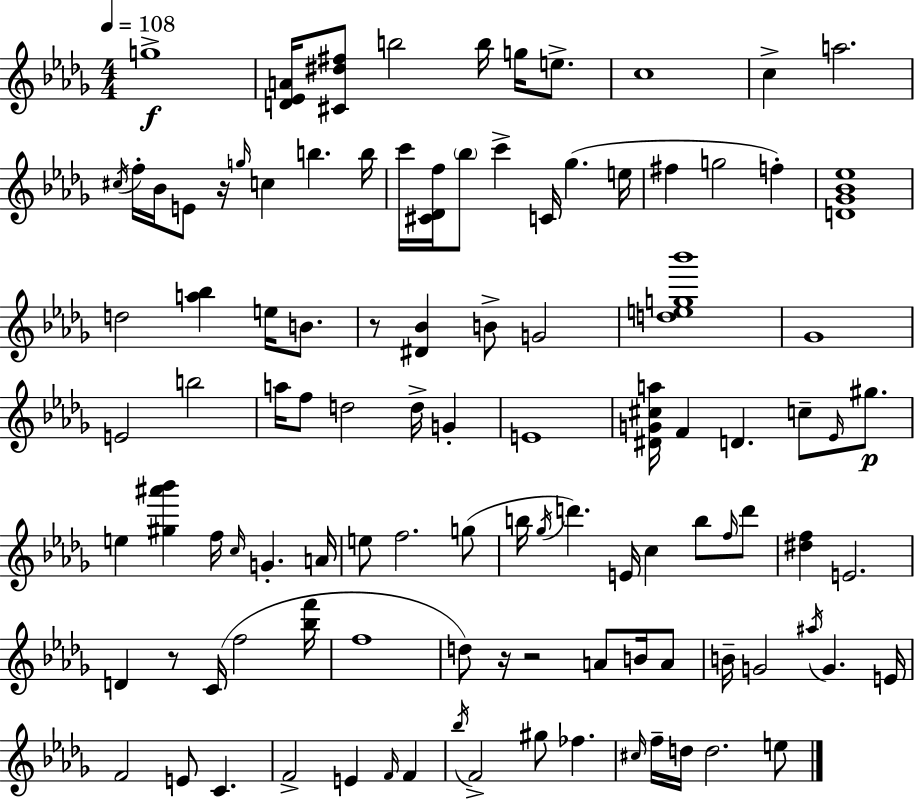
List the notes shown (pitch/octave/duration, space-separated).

G5/w [D4,Eb4,A4]/s [C#4,D#5,F#5]/e B5/h B5/s G5/s E5/e. C5/w C5/q A5/h. {C#5/s} F5/s Bb4/s E4/e R/s {G5/s} C5/q B5/q. B5/s C6/s [C#4,Db4,F5]/s Bb5/e C6/q C4/s Gb5/q. E5/s F#5/q G5/h F5/q [D4,Gb4,Bb4,Eb5]/w D5/h [A5,Bb5]/q E5/s B4/e. R/e [D#4,Bb4]/q B4/e G4/h [D5,E5,G5,Bb6]/w Gb4/w E4/h B5/h A5/s F5/e D5/h D5/s G4/q E4/w [D#4,G4,C#5,A5]/s F4/q D4/q. C5/e {Eb4/s} G#5/e. E5/q [G#5,A#6,Bb6]/q F5/s {C5/s} G4/q. A4/s E5/e F5/h. G5/e B5/s {Gb5/s} D6/q. E4/s C5/q B5/e {F5/s} D6/e [D#5,F5]/q E4/h. D4/q R/e C4/s F5/h [Bb5,F6]/s F5/w D5/e R/s R/h A4/e B4/s A4/e B4/s G4/h {A#5/s} G4/q. E4/s F4/h E4/e C4/q. F4/h E4/q {F4/s} F4/q {Bb5/s} F4/h G#5/e Fb5/q. {C#5/s} F5/s D5/s D5/h. E5/e